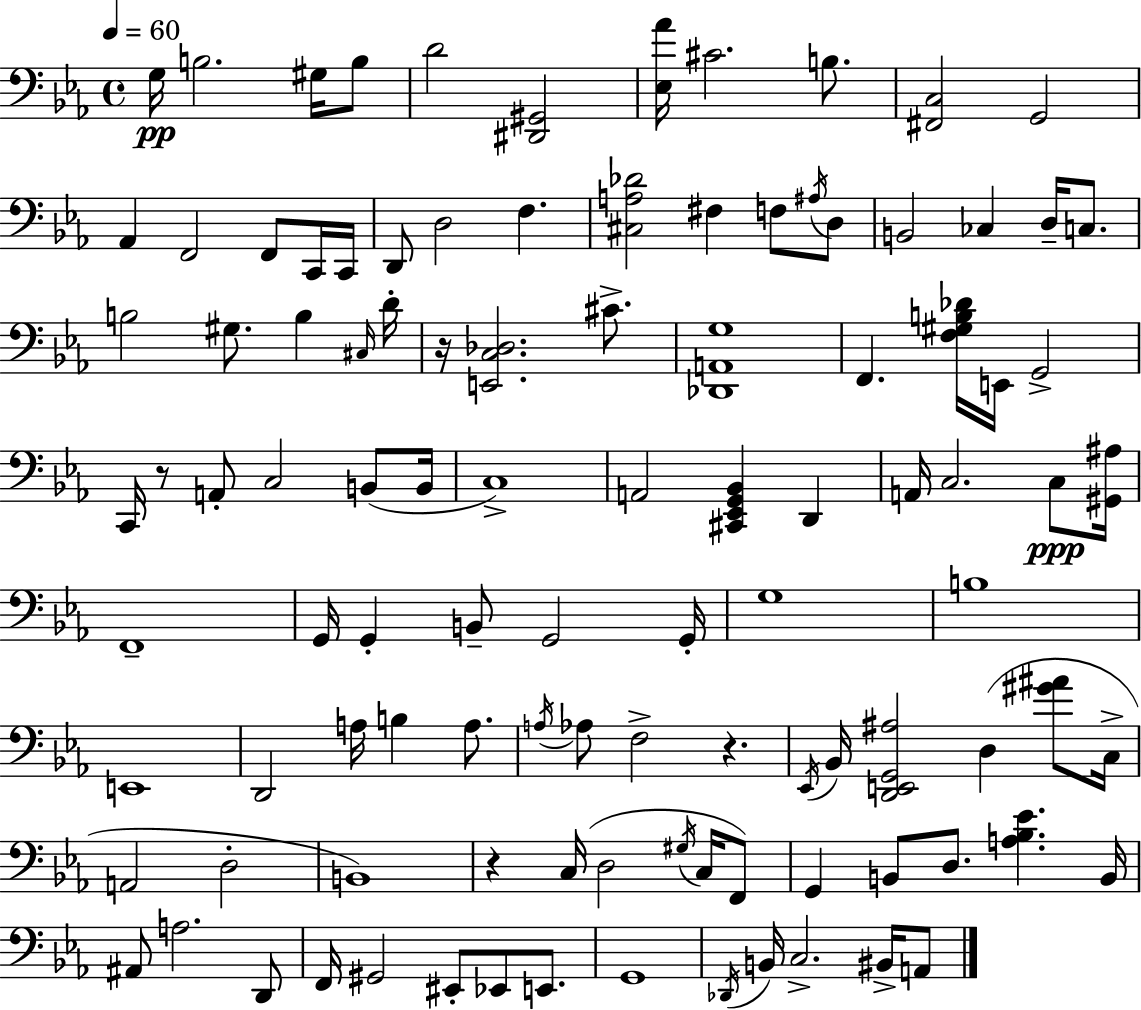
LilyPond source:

{
  \clef bass
  \time 4/4
  \defaultTimeSignature
  \key c \minor
  \tempo 4 = 60
  g16\pp b2. gis16 b8 | d'2 <dis, gis,>2 | <ees aes'>16 cis'2. b8. | <fis, c>2 g,2 | \break aes,4 f,2 f,8 c,16 c,16 | d,8 d2 f4. | <cis a des'>2 fis4 f8 \acciaccatura { ais16 } d8 | b,2 ces4 d16-- c8. | \break b2 gis8. b4 \grace { cis16 } d'16-. | r16 <e, c des>2. cis'8.-> | <des, a, g>1 | f,4. <f gis b des'>16 e,16 g,2-> | \break c,16 r8 a,8-. c2 b,8( b,16 | c1->) | a,2 <cis, ees, g, bes,>4 d,4 | a,16 c2. c8\ppp <gis, ais>16 | \break f,1-- | g,16 g,4-. b,8-- g,2 g,16-. | g1 | b1 | \break e,1 | d,2 a16 b4 a8. | \acciaccatura { a16 } aes8 f2-> r4. | \acciaccatura { ees,16 } bes,16 <d, e, g, ais>2 d4( <gis' ais'>8 c16-> | \break a,2 d2-. | b,1) | r4 c16( d2 \acciaccatura { gis16 } c16 f,8) | g,4 b,8 d8. <a bes ees'>4. b,16 | \break ais,8 a2. d,8 | f,16 gis,2 eis,8-. ees,8 e,8. | g,1 | \acciaccatura { des,16 } b,16 c2.-> bis,16-> a,8 | \break \bar "|."
}